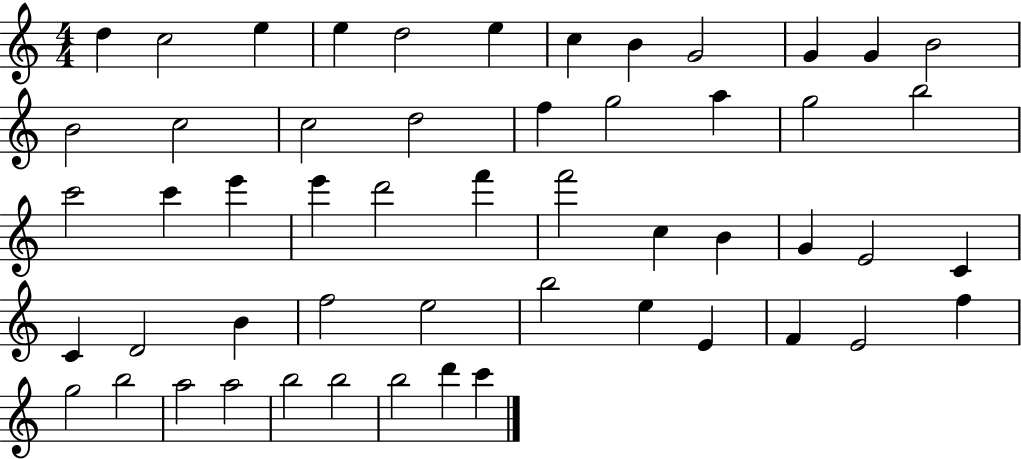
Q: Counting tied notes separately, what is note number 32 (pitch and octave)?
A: E4